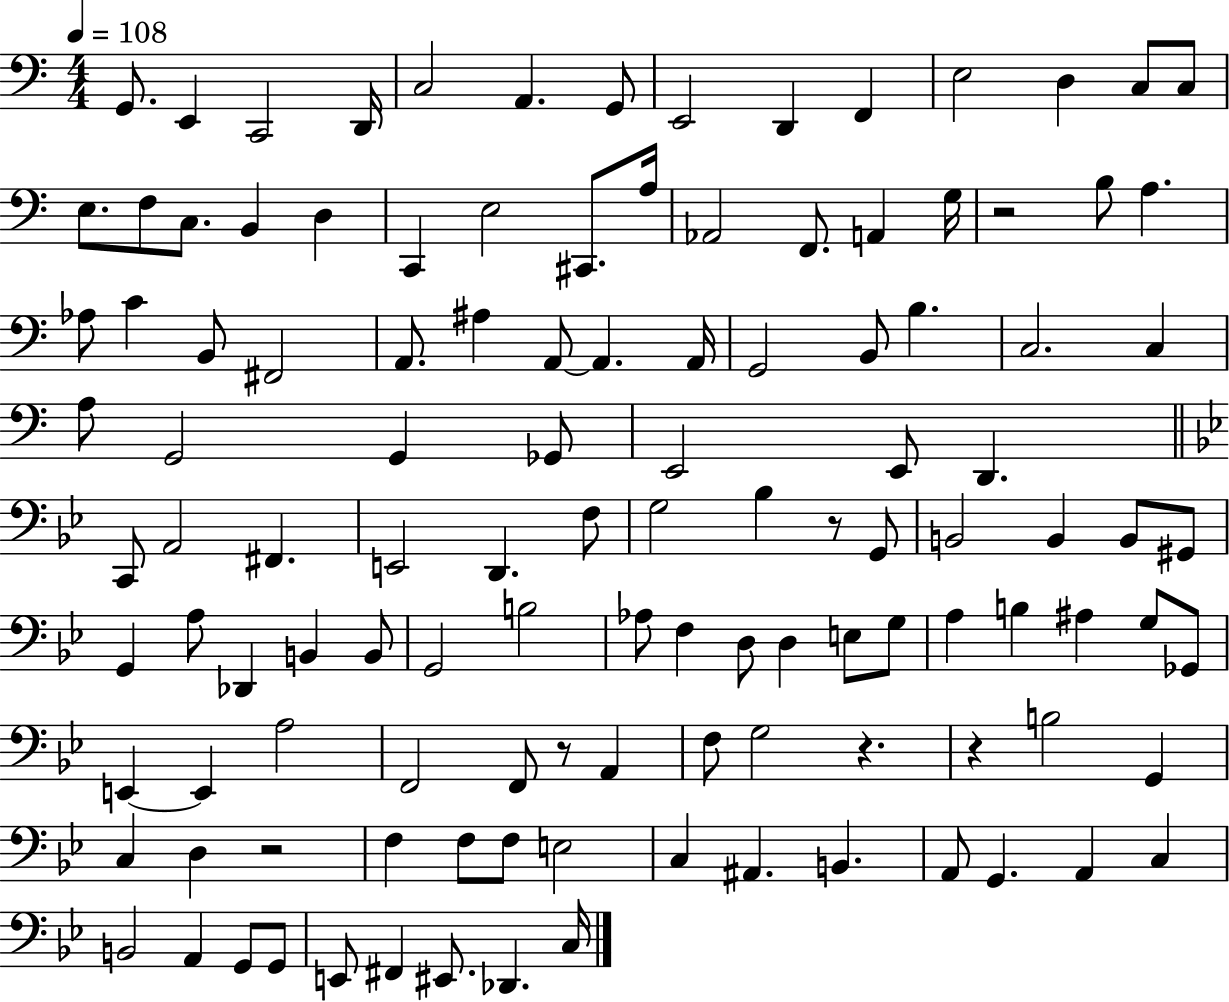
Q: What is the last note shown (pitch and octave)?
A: C3